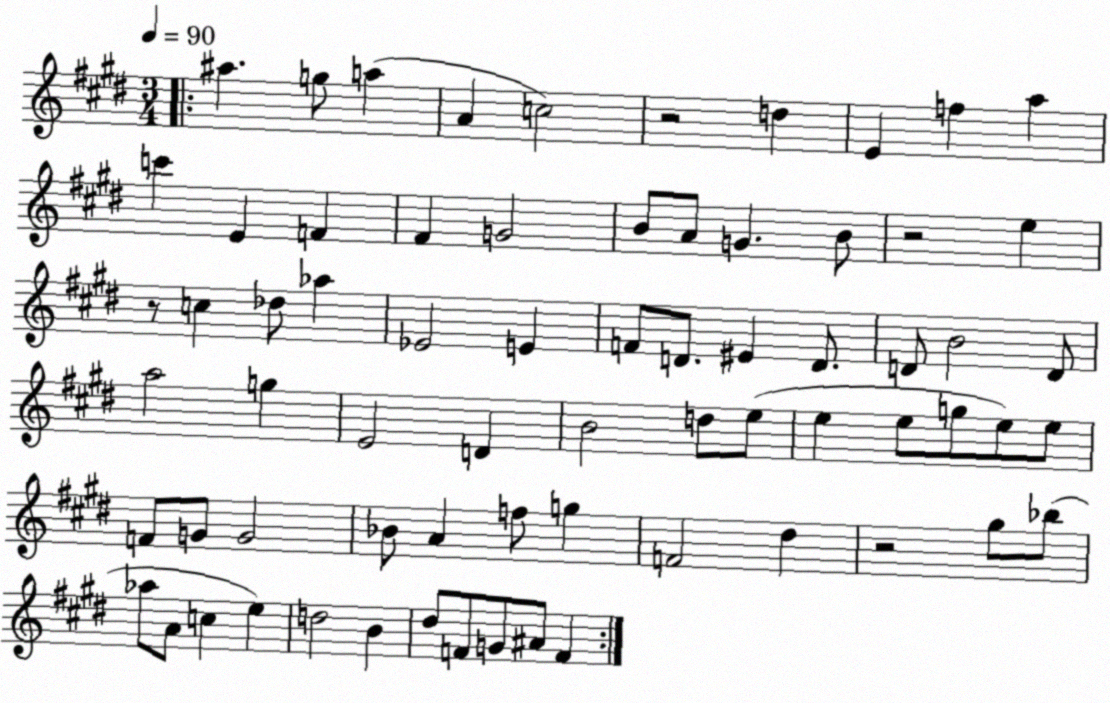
X:1
T:
M:3/4
L:1/8
Q:1/4=90
K:E
|: ^a3 =g (=a2 | A2 =c4) | z4 =d2 | E2 =f2 a2 |
=c'2 E2 =F2 | F2 =G4 | B A =G3 B | z4 e2 |
z =c2 _d _a2 | _E4 =E2 | =F =D3/2 ^E2 =D3/2 | =D B4 =D |
a4 =g2 | E4 =D2 | B4 =d (e | e2 e =g e) e |
=F =G =G4 | _B A2 =f =g2 | =F4 d2 | z4 g (_b |
_a =A =c2 e2) | =d4 B2 | d =F =G ^A =F2 :|